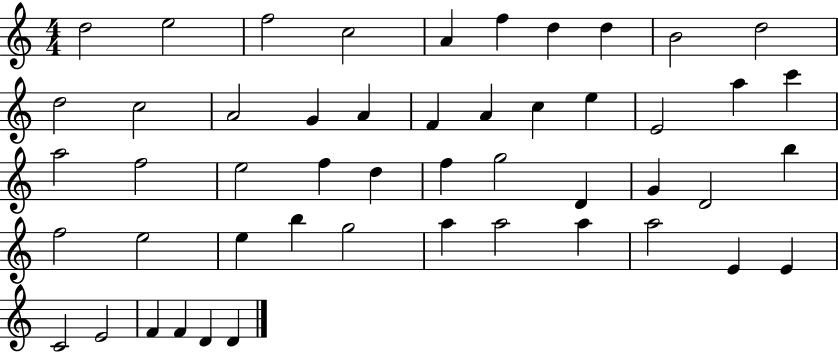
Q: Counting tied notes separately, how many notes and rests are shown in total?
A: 50